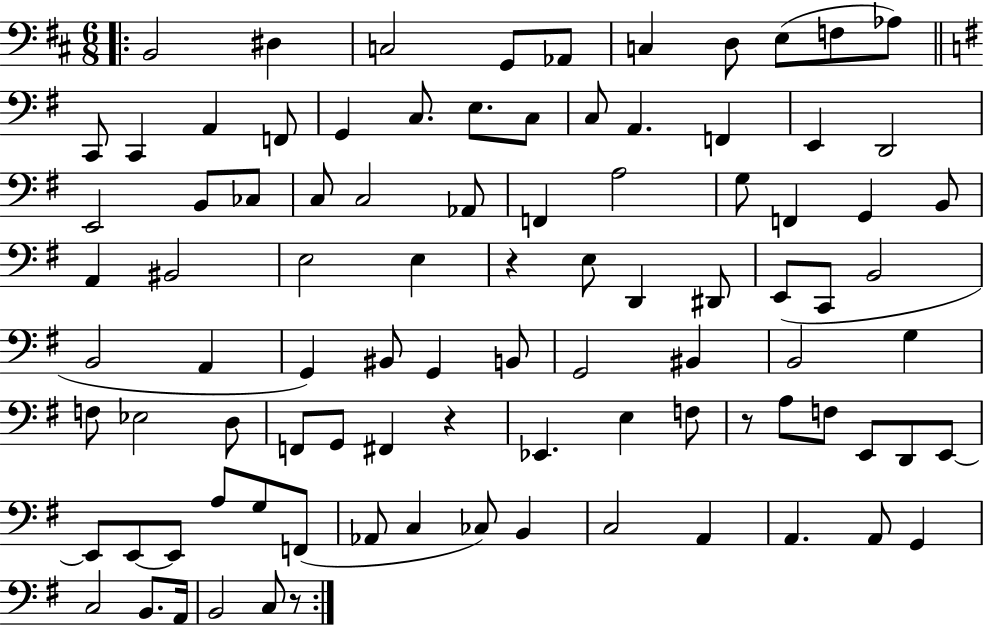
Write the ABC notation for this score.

X:1
T:
M:6/8
L:1/8
K:D clef=bass
|: B,,4 ^D,2 | =C,4 G,, _A,, | =C,2 D, (E, =F, _A,) ||
K:Em clef=bass
C,, C,,2 A,,2 =F,, | G,,2 C,3/2 E,3/2 C, | C, A,,3 =F,,2 | E,,2 D,,4 |
E,,4 B,, _C, | C, C,4 _A,, | =F,,2 A,4 | G, =F,,2 G,,2 B,, |
A,,2 ^B,,4 | E,4 E,2 | z2 E, D,,2 ^D,, | (E,, C,, B,,4 |
B,,4 A,,2 | G,,2) ^B,, G,,2 =B,, | G,,4 ^B,,2 | B,,4 G,2 |
=F, _E,4 D, | =F,, G,, ^F,,2 z2 | _E,,3 =E,2 =F, | z A, =F, E,, D,, E,,- |
E,, E,,- E,, A, G, (=F,, | _A,, C,2 _C,) B,,2 | C,4 A,,2 | A,,3 A,, G,,2 |
C,4 B,,3/2 A,,/2 | B,,4 C, z :|